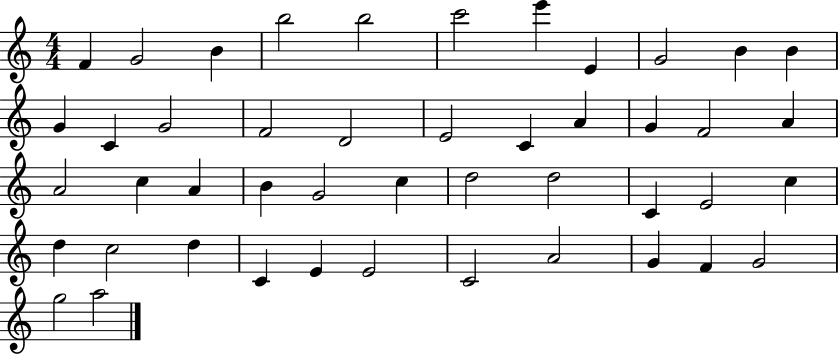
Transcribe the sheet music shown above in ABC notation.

X:1
T:
M:4/4
L:1/8
K:C
F2 G4 B2 | b4 b4 | c'4 e'2 E2 | G4 B2 B2 |
G2 C2 G4 | F4 D4 | E4 C2 A2 | G2 F4 A2 |
A4 c2 A2 | B2 G4 c2 | d4 d4 | C2 E4 c2 |
d2 c4 d2 | C2 E2 E4 | C4 A4 | G2 F2 G4 |
g4 a4 |]